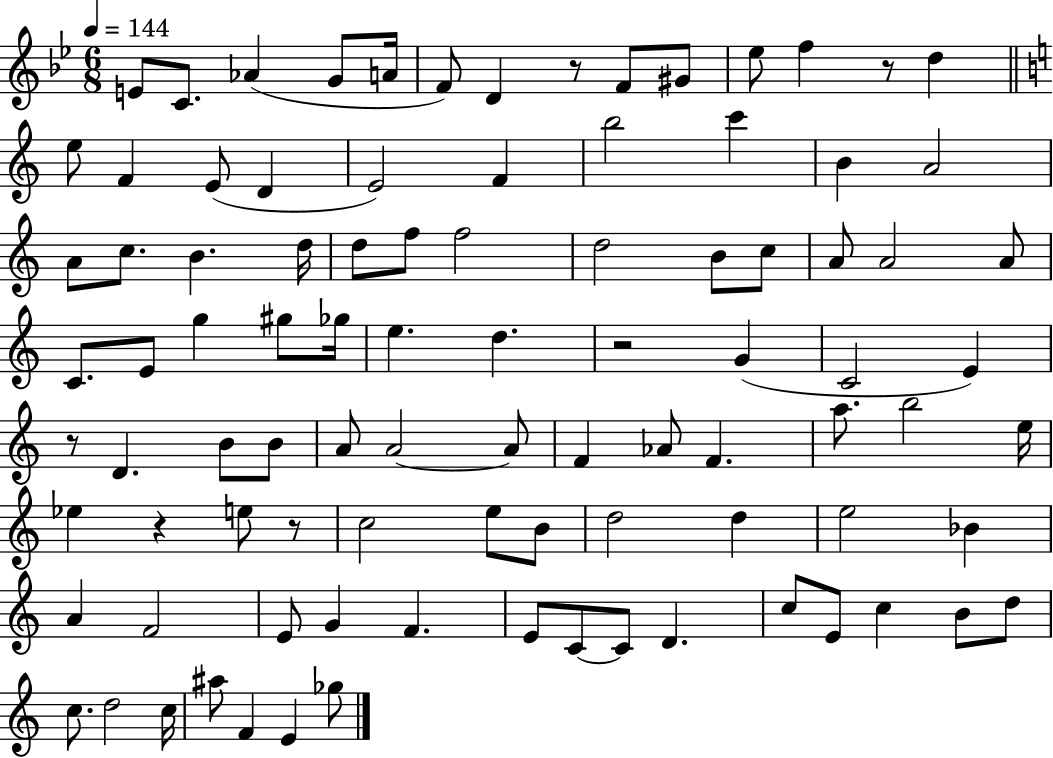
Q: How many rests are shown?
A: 6